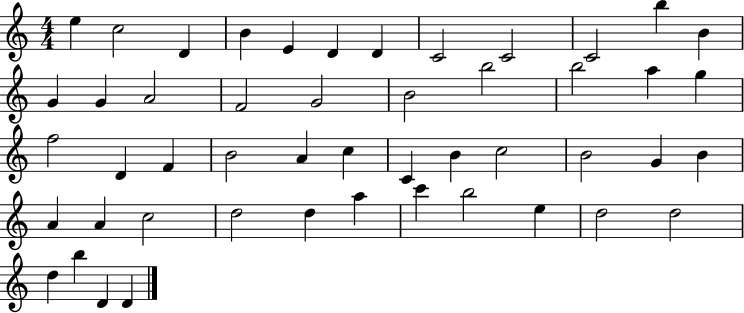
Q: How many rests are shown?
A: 0